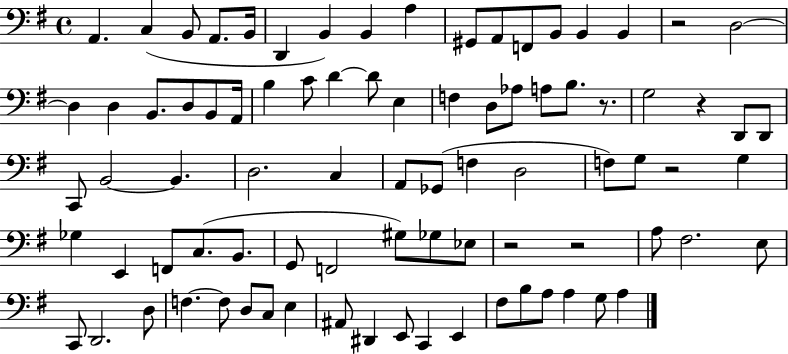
A2/q. C3/q B2/e A2/e. B2/s D2/q B2/q B2/q A3/q G#2/e A2/e F2/e B2/e B2/q B2/q R/h D3/h D3/q D3/q B2/e. D3/e B2/e A2/s B3/q C4/e D4/q D4/e E3/q F3/q D3/e Ab3/e A3/e B3/e. R/e. G3/h R/q D2/e D2/e C2/e B2/h B2/q. D3/h. C3/q A2/e Gb2/e F3/q D3/h F3/e G3/e R/h G3/q Gb3/q E2/q F2/e C3/e. B2/e. G2/e F2/h G#3/e Gb3/e Eb3/e R/h R/h A3/e F#3/h. E3/e C2/e D2/h. D3/e F3/q. F3/e D3/e C3/e E3/q A#2/e D#2/q E2/e C2/q E2/q F#3/e B3/e A3/e A3/q G3/e A3/q